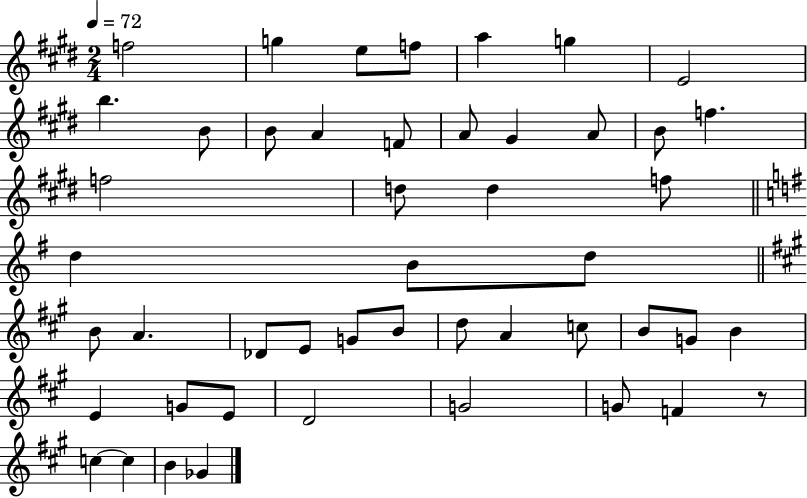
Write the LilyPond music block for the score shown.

{
  \clef treble
  \numericTimeSignature
  \time 2/4
  \key e \major
  \tempo 4 = 72
  f''2 | g''4 e''8 f''8 | a''4 g''4 | e'2 | \break b''4. b'8 | b'8 a'4 f'8 | a'8 gis'4 a'8 | b'8 f''4. | \break f''2 | d''8 d''4 f''8 | \bar "||" \break \key g \major d''4 b'8 d''8 | \bar "||" \break \key a \major b'8 a'4. | des'8 e'8 g'8 b'8 | d''8 a'4 c''8 | b'8 g'8 b'4 | \break e'4 g'8 e'8 | d'2 | g'2 | g'8 f'4 r8 | \break c''4~ c''4 | b'4 ges'4 | \bar "|."
}